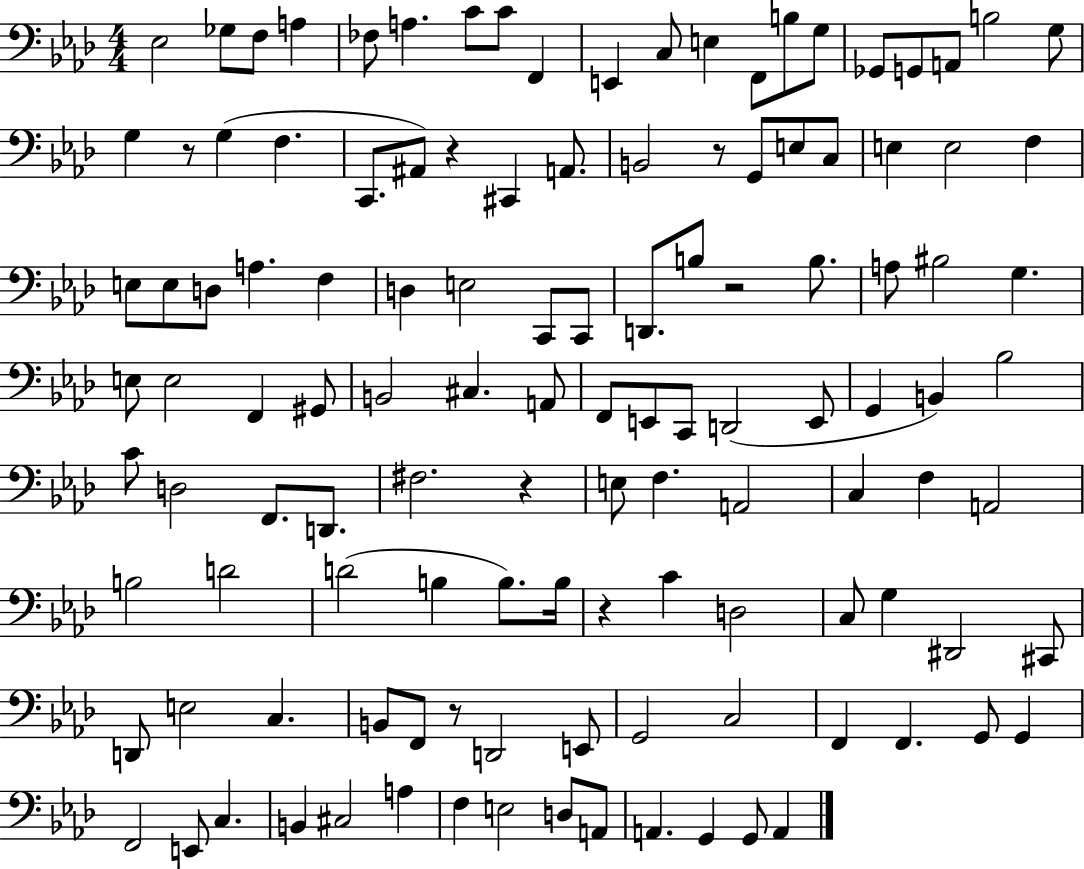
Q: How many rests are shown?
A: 7